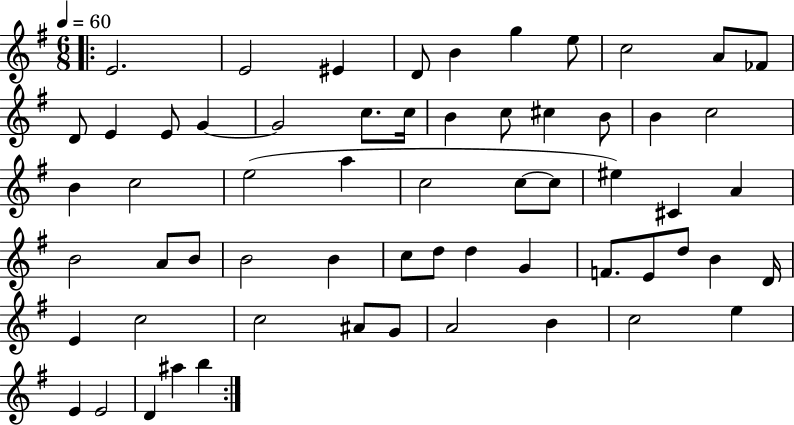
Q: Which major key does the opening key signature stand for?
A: G major